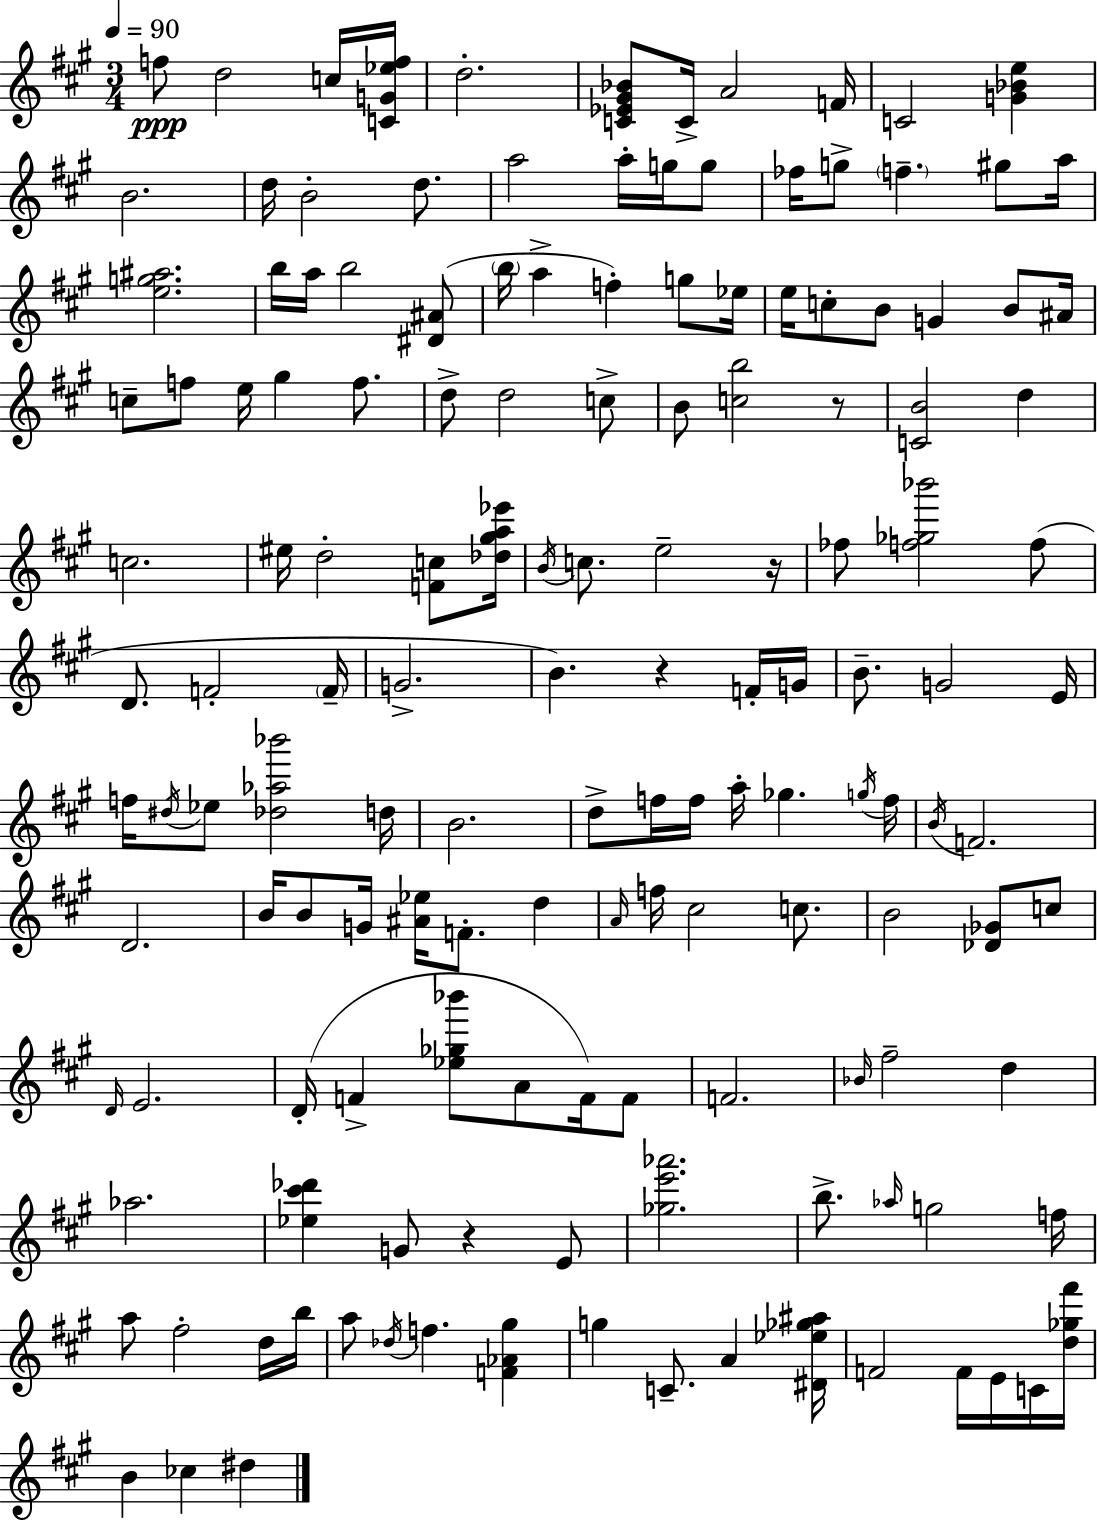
{
  \clef treble
  \numericTimeSignature
  \time 3/4
  \key a \major
  \tempo 4 = 90
  f''8\ppp d''2 c''16 <c' g' ees'' f''>16 | d''2.-. | <c' ees' gis' bes'>8 c'16-> a'2 f'16 | c'2 <g' bes' e''>4 | \break b'2. | d''16 b'2-. d''8. | a''2 a''16-. g''16 g''8 | fes''16 g''8-> \parenthesize f''4.-- gis''8 a''16 | \break <e'' g'' ais''>2. | b''16 a''16 b''2 <dis' ais'>8( | \parenthesize b''16 a''4-> f''4-.) g''8 ees''16 | e''16 c''8-. b'8 g'4 b'8 ais'16 | \break c''8-- f''8 e''16 gis''4 f''8. | d''8-> d''2 c''8-> | b'8 <c'' b''>2 r8 | <c' b'>2 d''4 | \break c''2. | eis''16 d''2-. <f' c''>8 <des'' gis'' a'' ees'''>16 | \acciaccatura { b'16 } c''8. e''2-- r16 | fes''8 <f'' ges'' bes'''>2 f''8( | \break d'8. f'2-. \parenthesize f'16-- | g'2.-> | b'4.) r4 f'16-. g'16 | b'8.-- g'2 e'16 | \break f''16 \acciaccatura { dis''16 } ees''8 <des'' aes'' bes'''>2 d''16 | b'2. | d''8-> f''16 f''16 a''16-. ges''4. \acciaccatura { g''16 } f''16 | \acciaccatura { b'16 } f'2. | \break d'2. | b'16 b'8 g'16 <ais' ees''>16 f'8.-. d''4 | \grace { a'16 } f''16 cis''2 c''8. | b'2 <des' ges'>8 c''8 | \break \grace { d'16 } e'2. | d'16-.( f'4-> <ees'' ges'' bes'''>8 a'8 f'16) f'8 | f'2. | \grace { bes'16 } fis''2-- d''4 | \break aes''2. | <ees'' cis''' des'''>4 g'8 r4 e'8 | <ges'' e''' aes'''>2. | b''8.-> \grace { aes''16 } g''2 f''16 | \break a''8 fis''2-. d''16 b''16 | a''8 \acciaccatura { des''16 } f''4. <f' aes' gis''>4 | g''4 c'8.-- a'4 <dis' ees'' ges'' ais''>16 | f'2 f'16 e'16 c'16 <d'' ges'' fis'''>16 | \break b'4 ces''4 dis''4 | \bar "|."
}